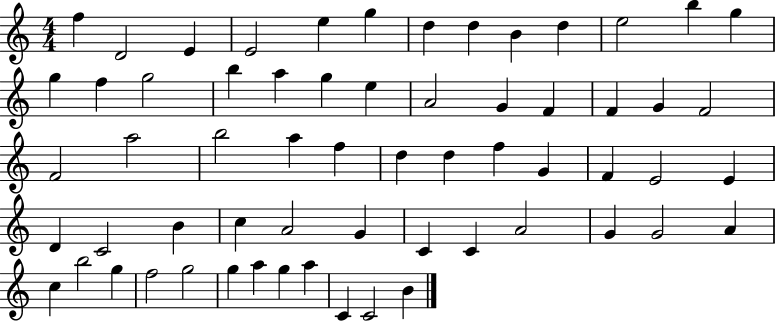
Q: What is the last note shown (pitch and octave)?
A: B4